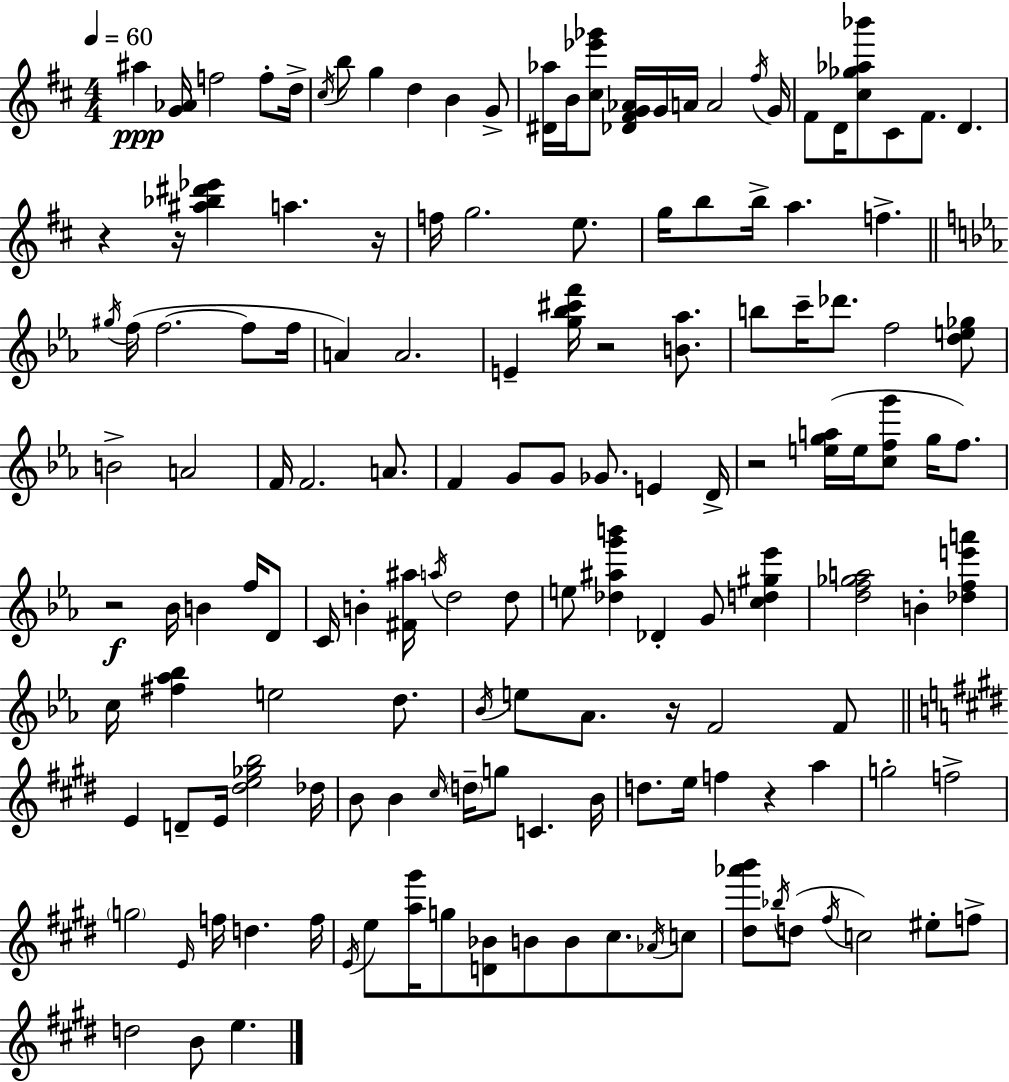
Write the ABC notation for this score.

X:1
T:
M:4/4
L:1/8
Q:1/4=60
K:D
!ppp!^a2 [G_A]/2 =f4 .=f !accent!d/2 | {/c/2} b g2 d2 B2 !accent!G | [^D_a]/2 B/2 [c_e'_g'] [_DF=G_A]/2 =G/2 =A/2 =A4 {/f/2} =G/2 | F D/2 [c_g_a_b'] C F3/2 D3 |
z2 z/2 [^a_b^d'_e']2 =a3 z/2 | =f/2 g6 e3/2 | g/2 b !accent!b/2 a3 !accent!=f3 ||
K:Eb
{/^g/2} (f/2 f6- f f/2 | =A2) =A6 | !tenuto!=E2 [gb^c'f']/2 z4 [=Ba]3/2 | =b !tenuto!c'/2 _d'3/2 f4 [=d=e_g] |
!accent!=B4 =A4 | F/2 F6 =A3/2 | F2 G G _G3/2 =E2 !accent!D/2 | z4 ([=eg=a]/2 =e/2 [cfg'] g/2 f3/2) |
!f!z4 B/2 =B2 f/2 D | C/2 .=B2 [^F^a]/2 {/=a/2} d4 d | =e [_d^ag'=b']2 ._D2 G [c=d^g_e']2 | [df_g=a]4 .=B2 [_df=e'=a']2 |
c/2 [^fab]2 =e4 d3/2 | {/B/2} =e A3/2 z/2 F4 F ||
K:E
E2 !tenuto!=D E/2 [^de_gb]4 _d/2 | B B2 {c/2} !tenuto!=d/2 =g =C3 B/2 | =d3/2 e/2 =f2 z2 a2 | .=g4 !accent!=f4 |
=g4 {E/2} =f/2 =d3 =f/2 | {/E/2} e [ag']/2 =g [=D_B] =B =B c3/2 {/_A/2} =c | [d_a'b'] {/_b/2} (=d {/f/2} =c4) .^e !accent!=f | =d4 B e3 |]